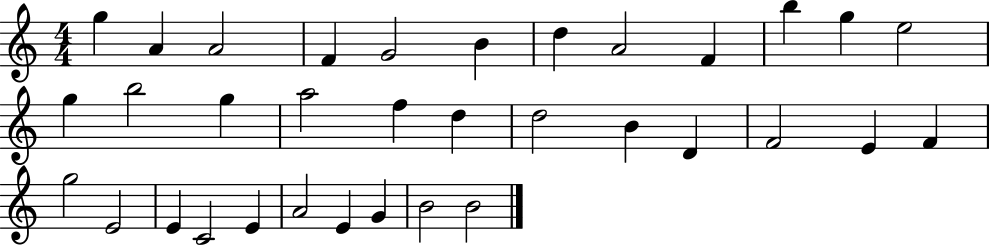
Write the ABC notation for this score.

X:1
T:
M:4/4
L:1/8
K:C
g2 A2 A4 | F2 G4 B2 | d2 A4 F2 | b2 g2 e4 |
g2 b4 g2 | a4 f2 d2 | d4 B2 D2 | F4 E2 F2 |
g4 E4 | E2 C4 E2 | A4 E2 G2 | B4 B4 |]